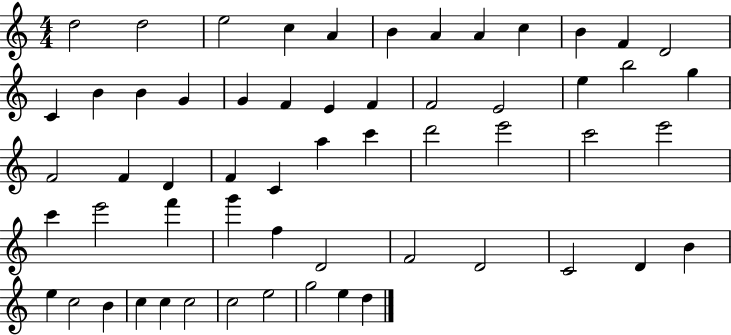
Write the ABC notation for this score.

X:1
T:
M:4/4
L:1/8
K:C
d4 d4 | e4 c2 A2 | B2 A2 A2 c2 | B2 F2 D4 |
C2 B2 B2 G2 | G2 F2 E2 F2 | F4 E4 | e2 b4 g2 |
F4 F2 D2 | F2 C2 a2 c'2 | d'4 e'4 | c'4 e'4 |
c'2 e'4 f'2 | g'2 f2 D4 | F4 D4 | C4 D2 B2 |
e2 c4 B2 | c2 c2 c4 | c4 e4 | g4 e2 d2 |]